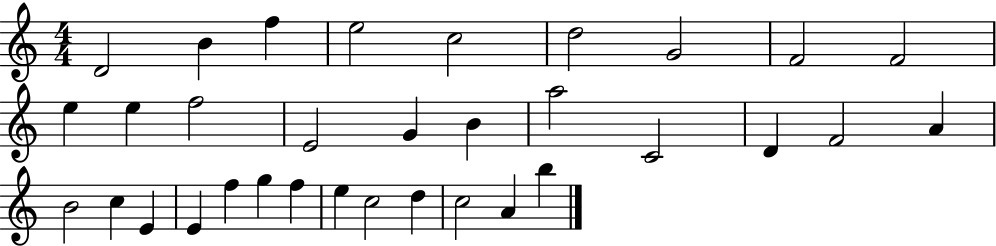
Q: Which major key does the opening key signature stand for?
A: C major